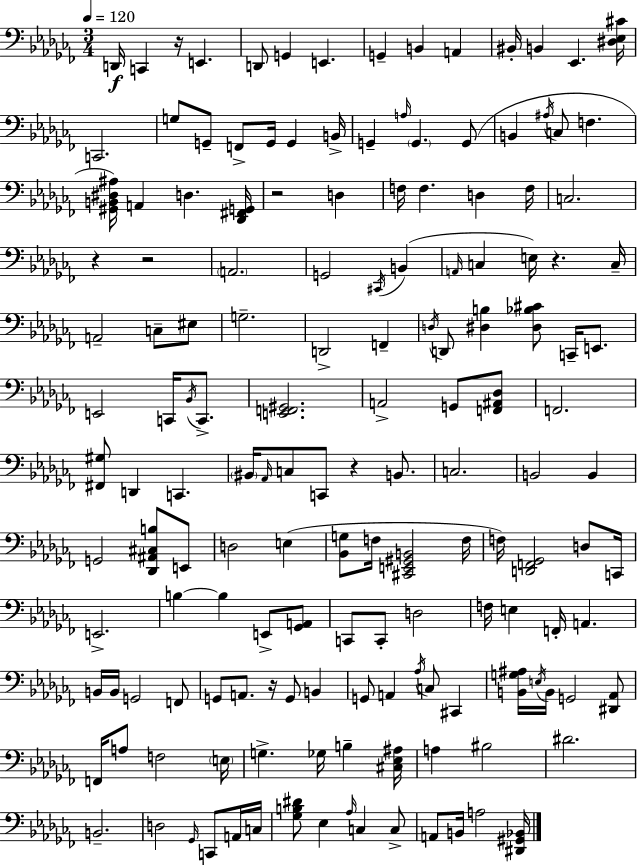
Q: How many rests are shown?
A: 7